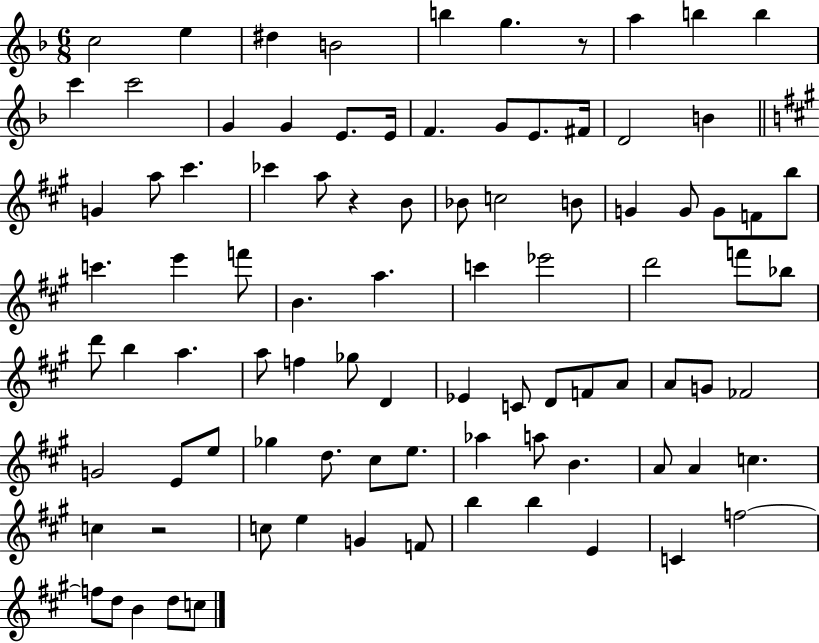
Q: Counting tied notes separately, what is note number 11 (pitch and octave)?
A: C6